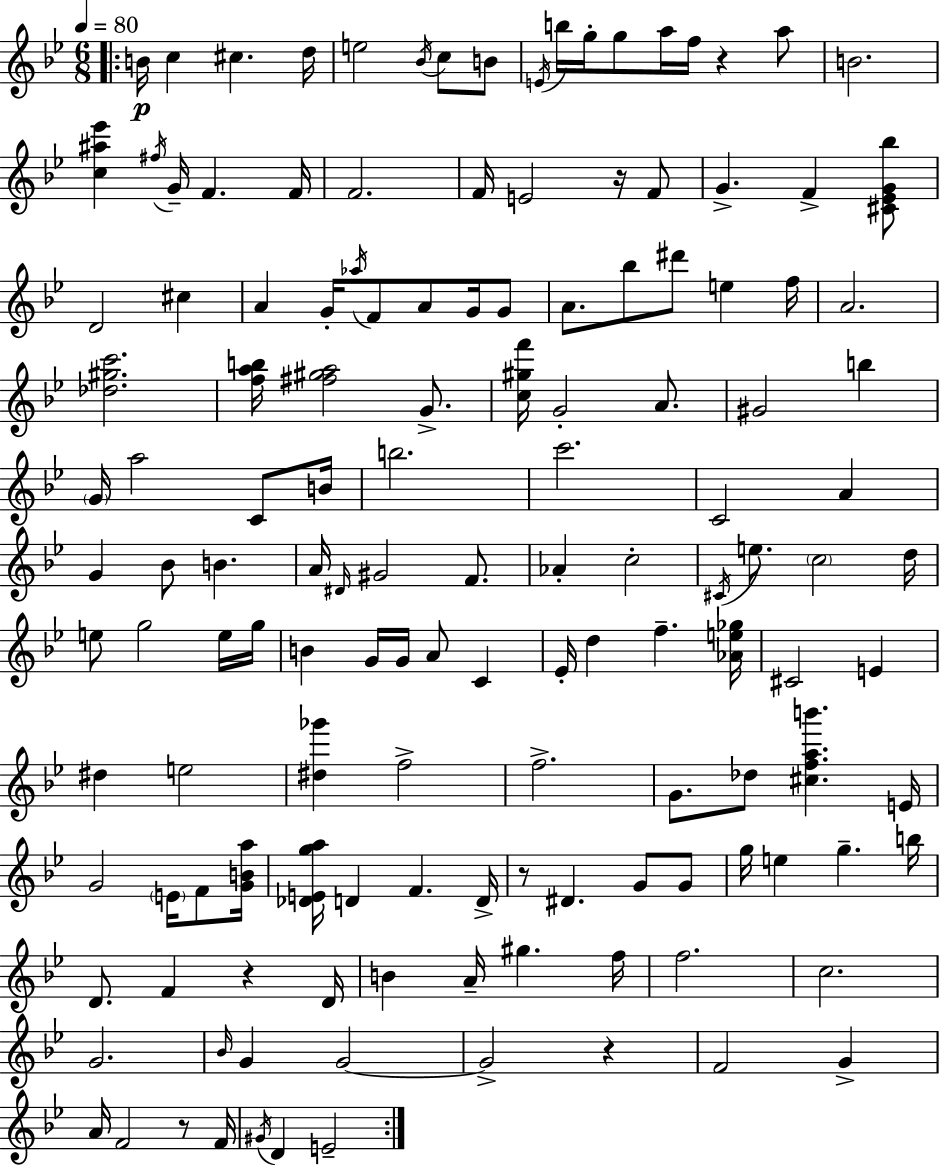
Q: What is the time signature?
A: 6/8